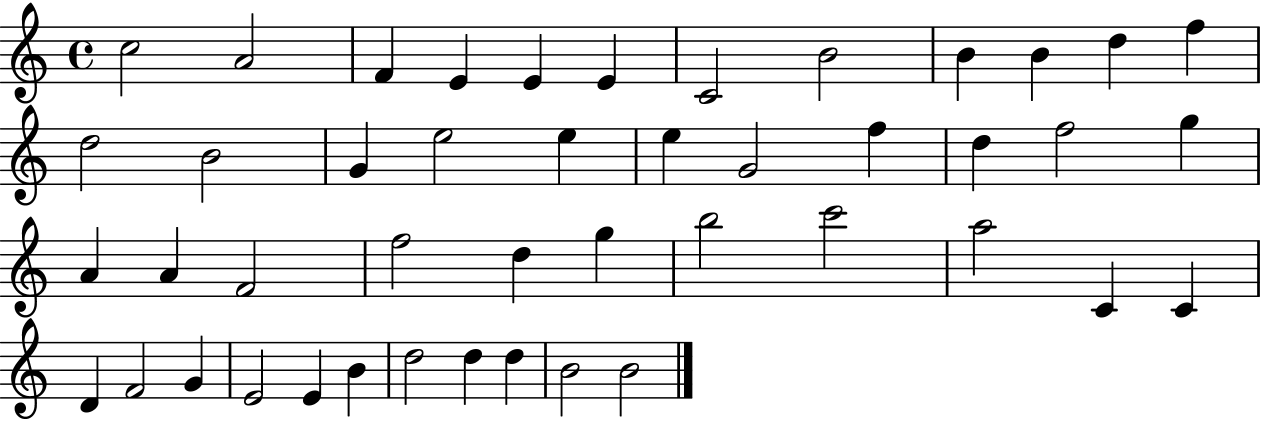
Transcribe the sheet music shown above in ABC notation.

X:1
T:
M:C
L:1/8
K:C
c4 A4 | F2 E2 E2 E2 | C4 B4 | B2 B2 d2 f2 |
d4 B4 | G2 e4 e2 | e2 G4 f2 | d2 f4 g2 |
A2 A2 F4 | f4 d2 g2 | b4 c'4 | a4 C2 C2 |
D2 F4 G2 | E4 E2 B2 | d4 d2 d2 | B4 B4 |]